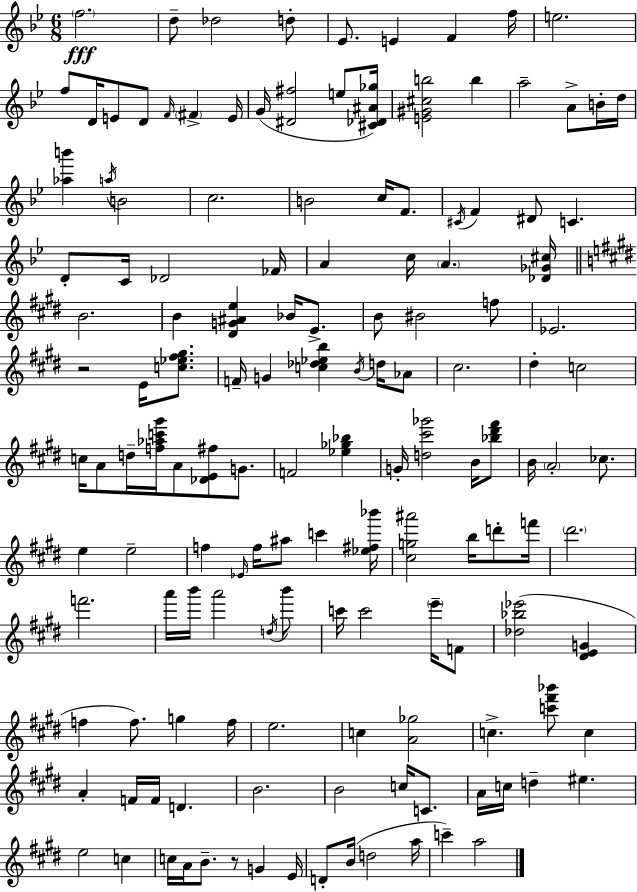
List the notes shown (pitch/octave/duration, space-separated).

F5/h. D5/e Db5/h D5/e Eb4/e. E4/q F4/q F5/s E5/h. F5/e D4/s E4/e D4/e {F4/s} F#4/q E4/s G4/s [D#4,F#5]/h E5/e [C#4,Db4,A#4,Gb5]/s [E4,G#4,C#5,B5]/h B5/q A5/h A4/e B4/s D5/s [Ab5,B6]/q {A5/s} B4/h C5/h. B4/h C5/s F4/e. {C#4/s} F4/q D#4/e C4/q. D4/e C4/s Db4/h Fb4/s A4/q C5/s A4/q. [Db4,Gb4,C#5]/s B4/h. B4/q [D#4,G4,A#4,E5]/q Bb4/s E4/e. B4/e B#4/h F5/e Eb4/h. R/h E4/s [C5,Eb5,F#5,G#5]/e. F4/s G4/q [C5,Db5,Eb5,B5]/q {B4/s} D5/s Ab4/e C#5/h. D#5/q C5/h C5/s A4/e D5/s [F5,Ab5,C6,G#6]/s A4/e [Db4,E4,F#5]/e G4/e. F4/h [Eb5,Gb5,Bb5]/q G4/s [D5,C#6,Gb6]/h B4/s [Bb5,D#6,F#6]/e B4/s A4/h Cb5/e. E5/q E5/h F5/q {Eb4/s} F5/s A#5/e C6/q [Eb5,F#5,Bb6]/s [C#5,G5,A#6]/h B5/s D6/e F6/s D#6/h. F6/h. A6/s B6/s A6/h {D5/s} B6/e C6/s C6/h E6/s F4/e [Db5,Bb5,Eb6]/h [D#4,E4,G4]/q F5/q F5/e. G5/q F5/s E5/h. C5/q [A4,Gb5]/h C5/q. [C6,F#6,Bb6]/e C5/q A4/q F4/s F4/s D4/q. B4/h. B4/h C5/s C4/e. A4/s C5/s D5/q E#5/q. E5/h C5/q C5/s A4/s B4/e. R/e G4/q E4/s D4/e B4/s D5/h A5/s C6/q A5/h